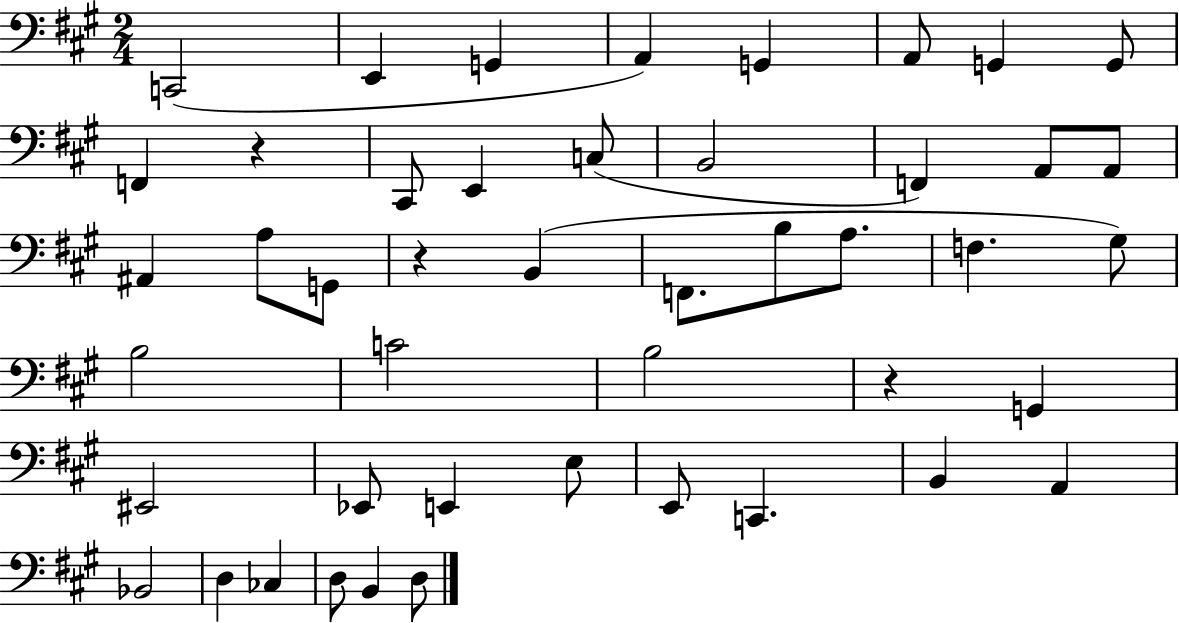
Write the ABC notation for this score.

X:1
T:
M:2/4
L:1/8
K:A clef=bass
(=C,,4 | E,,2 =G,,2 | A,,2) =G,,2 | A,, =G,,2 =G,, |
=F,,2 z2 | C,, E,,2 (=C, | B,,4 | =F,,2) A,, A,, |
^A,,2 =A, =G,, | z2 (B,,2 | =F,,3/2 B, A,3/2 | =F,3 G,) |
B,4 | =C4 | B,4 | z2 =G,,2 |
^E,,4 | _E,, =E,,2 =E, | E,, =C,,3 | B,,2 A,,2 |
_B,,4 | D,2 _C,2 | D, B,,2 D, |]